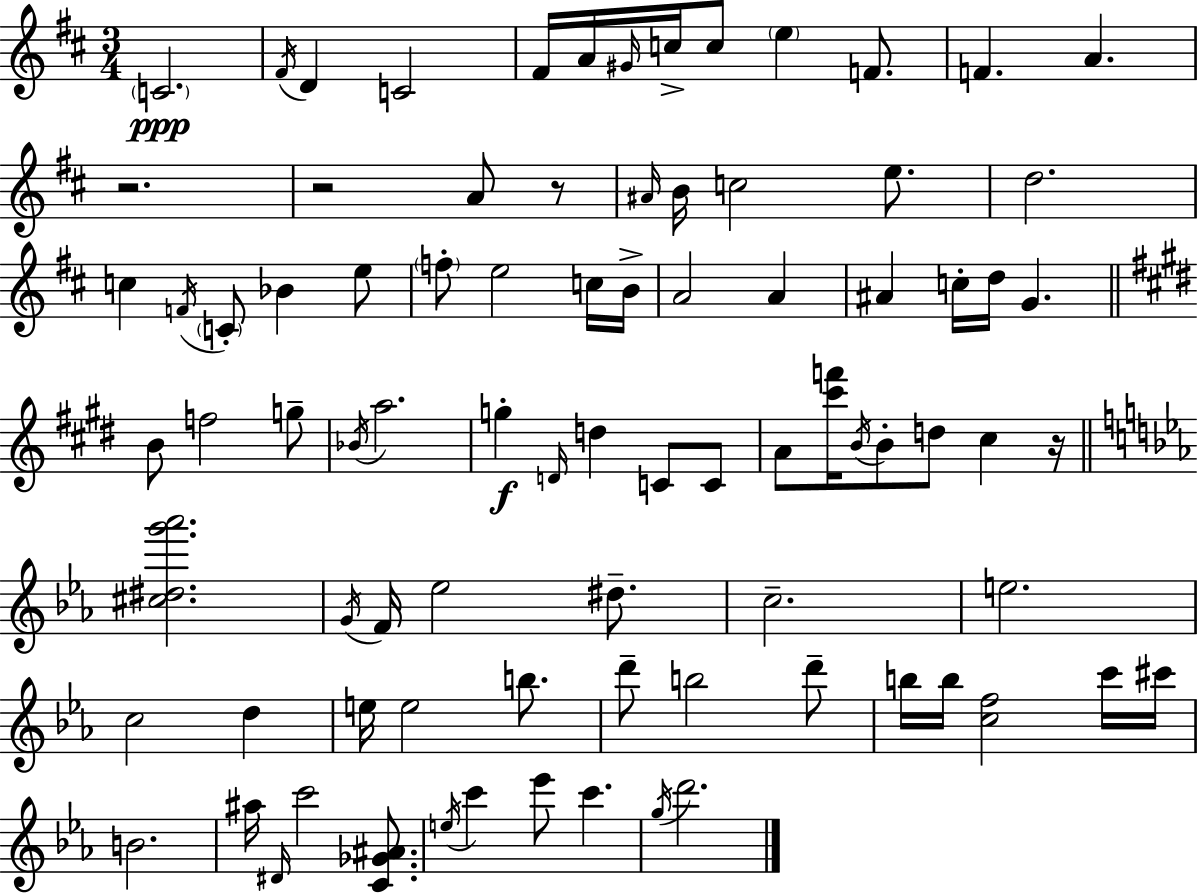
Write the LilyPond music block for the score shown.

{
  \clef treble
  \numericTimeSignature
  \time 3/4
  \key d \major
  \parenthesize c'2.\ppp | \acciaccatura { fis'16 } d'4 c'2 | fis'16 a'16 \grace { gis'16 } c''16-> c''8 \parenthesize e''4 f'8. | f'4. a'4. | \break r2. | r2 a'8 r8 | \grace { ais'16 } b'16 c''2 e''8. | d''2. | \break c''4 \acciaccatura { f'16 } \parenthesize c'8-. bes'4 e''8 | \parenthesize f''8-. e''2 c''16 b'16-> | a'2 a'4 | ais'4 c''16-. d''16 g'4. | \break \bar "||" \break \key e \major b'8 f''2 g''8-- | \acciaccatura { bes'16 } a''2. | g''4-.\f \grace { d'16 } d''4 c'8 c'8 | a'8 <cis''' f'''>16 \acciaccatura { b'16 } b'8-. d''8 cis''4 r16 | \break \bar "||" \break \key ees \major <cis'' dis'' g''' aes'''>2. | \acciaccatura { g'16 } f'16 ees''2 dis''8.-- | c''2.-- | e''2. | \break c''2 d''4 | e''16 e''2 b''8. | d'''8-- b''2 d'''8-- | b''16 b''16 <c'' f''>2 c'''16 cis'''16 | \break b'2. | ais''16 \grace { dis'16 } c'''2 <c' ges' ais'>8. | \acciaccatura { e''16 } c'''4 ees'''8 c'''4. | \acciaccatura { g''16 } d'''2. | \break \bar "|."
}